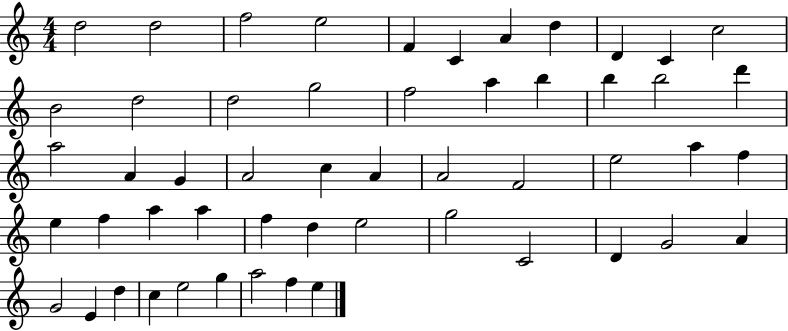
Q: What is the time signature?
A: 4/4